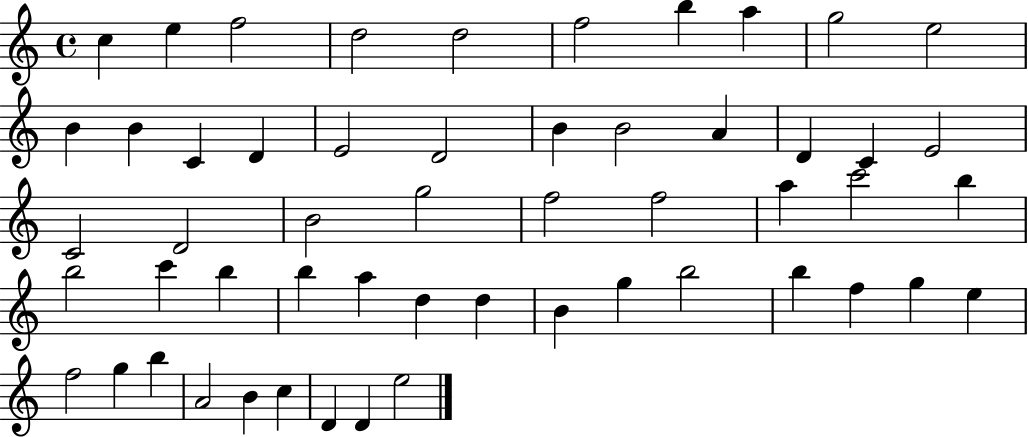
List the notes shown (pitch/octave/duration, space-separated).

C5/q E5/q F5/h D5/h D5/h F5/h B5/q A5/q G5/h E5/h B4/q B4/q C4/q D4/q E4/h D4/h B4/q B4/h A4/q D4/q C4/q E4/h C4/h D4/h B4/h G5/h F5/h F5/h A5/q C6/h B5/q B5/h C6/q B5/q B5/q A5/q D5/q D5/q B4/q G5/q B5/h B5/q F5/q G5/q E5/q F5/h G5/q B5/q A4/h B4/q C5/q D4/q D4/q E5/h